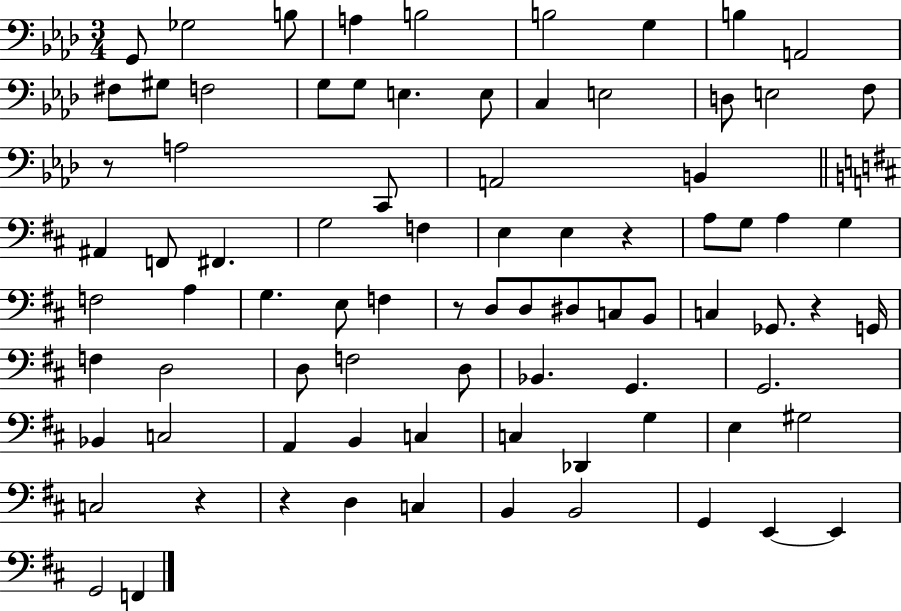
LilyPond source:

{
  \clef bass
  \numericTimeSignature
  \time 3/4
  \key aes \major
  g,8 ges2 b8 | a4 b2 | b2 g4 | b4 a,2 | \break fis8 gis8 f2 | g8 g8 e4. e8 | c4 e2 | d8 e2 f8 | \break r8 a2 c,8 | a,2 b,4 | \bar "||" \break \key b \minor ais,4 f,8 fis,4. | g2 f4 | e4 e4 r4 | a8 g8 a4 g4 | \break f2 a4 | g4. e8 f4 | r8 d8 d8 dis8 c8 b,8 | c4 ges,8. r4 g,16 | \break f4 d2 | d8 f2 d8 | bes,4. g,4. | g,2. | \break bes,4 c2 | a,4 b,4 c4 | c4 des,4 g4 | e4 gis2 | \break c2 r4 | r4 d4 c4 | b,4 b,2 | g,4 e,4~ e,4 | \break g,2 f,4 | \bar "|."
}